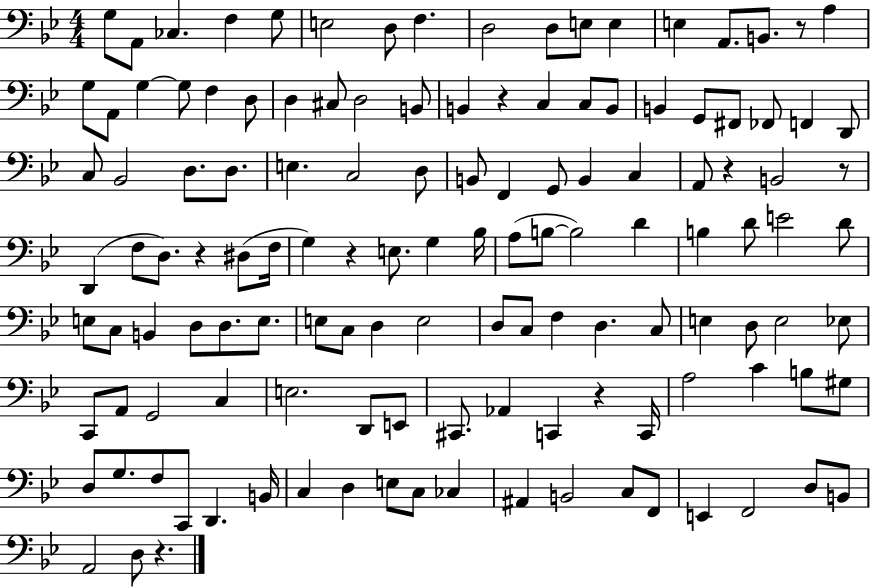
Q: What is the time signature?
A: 4/4